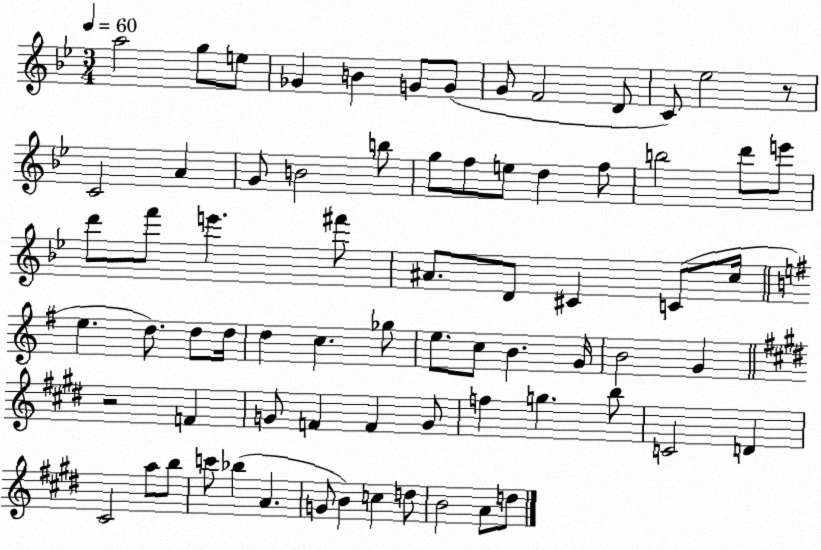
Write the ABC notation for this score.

X:1
T:
M:3/4
L:1/8
Q:1/4=60
K:Bb
a4 g =e | _G2 =B2 =G (=G | G F4 D | C) e4 z |
C4 A2 | G =B4 =b | g f =e d2 f | =b4 d' =e' |
d' f' =e'3 ^f' | ^A3/2 D ^C2 (=C =c/2 ||
K:G
e3 d3/2) d d/2 | d2 c3 _g | e3/2 c B3 G/2 | B4 G2 ||
K:E
z4 =F2 | =G =F2 =F2 =G | =f2 =g3 b | =C4 =D2 |
C4 a b | =c' (_b2 A3 | =G B2) =c2 =d | B4 A =d |]